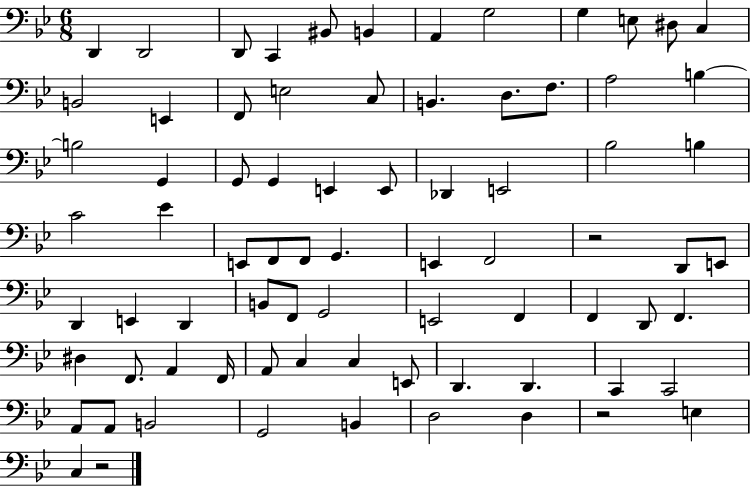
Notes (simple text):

D2/q D2/h D2/e C2/q B#2/e B2/q A2/q G3/h G3/q E3/e D#3/e C3/q B2/h E2/q F2/e E3/h C3/e B2/q. D3/e. F3/e. A3/h B3/q B3/h G2/q G2/e G2/q E2/q E2/e Db2/q E2/h Bb3/h B3/q C4/h Eb4/q E2/e F2/e F2/e G2/q. E2/q F2/h R/h D2/e E2/e D2/q E2/q D2/q B2/e F2/e G2/h E2/h F2/q F2/q D2/e F2/q. D#3/q F2/e. A2/q F2/s A2/e C3/q C3/q E2/e D2/q. D2/q. C2/q C2/h A2/e A2/e B2/h G2/h B2/q D3/h D3/q R/h E3/q C3/q R/h